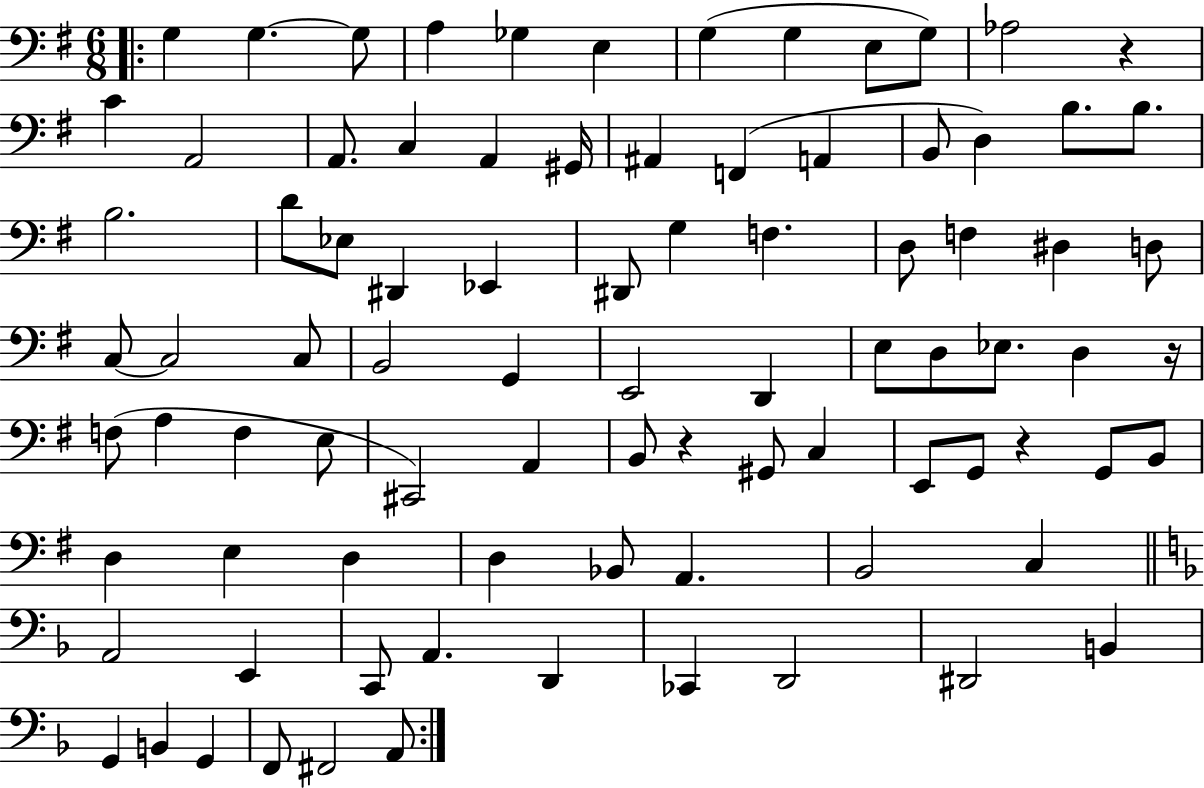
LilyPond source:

{
  \clef bass
  \numericTimeSignature
  \time 6/8
  \key g \major
  \repeat volta 2 { \bar ".|:" g4 g4.~ g8 | a4 ges4 e4 | g4( g4 e8 g8) | aes2 r4 | \break c'4 a,2 | a,8. c4 a,4 gis,16 | ais,4 f,4( a,4 | b,8 d4) b8. b8. | \break b2. | d'8 ees8 dis,4 ees,4 | dis,8 g4 f4. | d8 f4 dis4 d8 | \break c8~ c2 c8 | b,2 g,4 | e,2 d,4 | e8 d8 ees8. d4 r16 | \break f8( a4 f4 e8 | cis,2) a,4 | b,8 r4 gis,8 c4 | e,8 g,8 r4 g,8 b,8 | \break d4 e4 d4 | d4 bes,8 a,4. | b,2 c4 | \bar "||" \break \key f \major a,2 e,4 | c,8 a,4. d,4 | ces,4 d,2 | dis,2 b,4 | \break g,4 b,4 g,4 | f,8 fis,2 a,8 | }
}